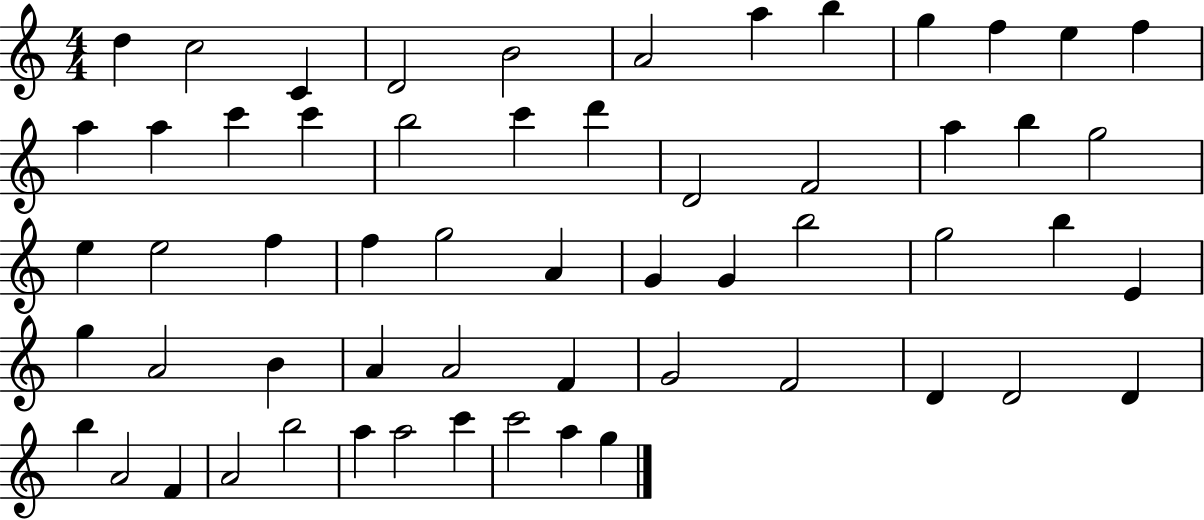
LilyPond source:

{
  \clef treble
  \numericTimeSignature
  \time 4/4
  \key c \major
  d''4 c''2 c'4 | d'2 b'2 | a'2 a''4 b''4 | g''4 f''4 e''4 f''4 | \break a''4 a''4 c'''4 c'''4 | b''2 c'''4 d'''4 | d'2 f'2 | a''4 b''4 g''2 | \break e''4 e''2 f''4 | f''4 g''2 a'4 | g'4 g'4 b''2 | g''2 b''4 e'4 | \break g''4 a'2 b'4 | a'4 a'2 f'4 | g'2 f'2 | d'4 d'2 d'4 | \break b''4 a'2 f'4 | a'2 b''2 | a''4 a''2 c'''4 | c'''2 a''4 g''4 | \break \bar "|."
}